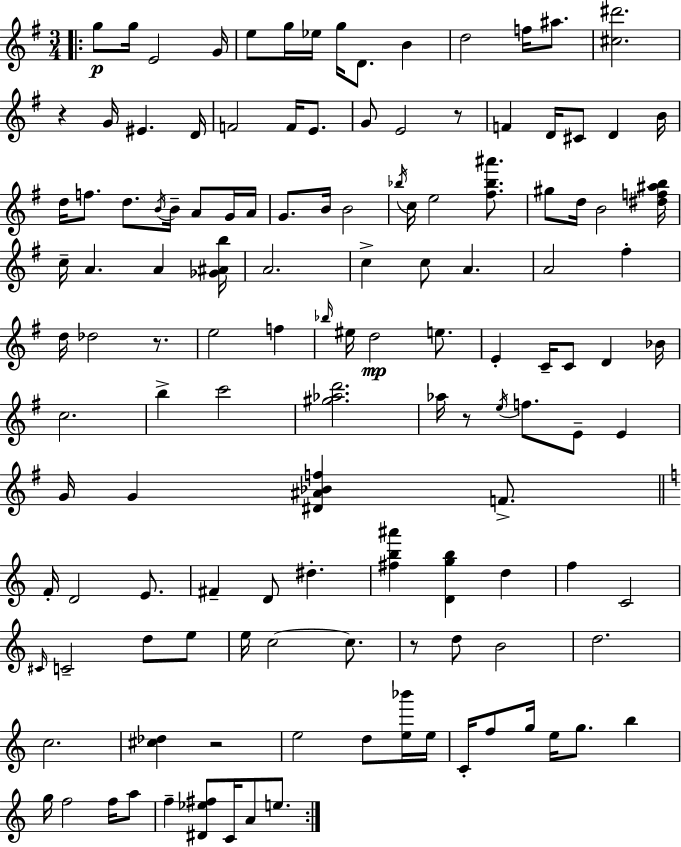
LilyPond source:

{
  \clef treble
  \numericTimeSignature
  \time 3/4
  \key e \minor
  \repeat volta 2 { \bar ".|:" g''8\p g''16 e'2 g'16 | e''8 g''16 ees''16 g''16 d'8. b'4 | d''2 f''16 ais''8. | <cis'' dis'''>2. | \break r4 g'16 eis'4. d'16 | f'2 f'16 e'8. | g'8 e'2 r8 | f'4 d'16 cis'8 d'4 b'16 | \break d''16 f''8. d''8. \acciaccatura { b'16 } b'16-- a'8 g'16 a'16 | g'8. b'16 b'2 | \acciaccatura { bes''16 } c''16 e''2 <fis'' bes'' ais'''>8. | gis''8 d''16 b'2 <dis'' f'' ais'' b''>16 | \break c''16-- a'4. a'4 <ges' ais' b''>16 | a'2. | c''4-> c''8 a'4. | a'2 fis''4-. | \break d''16 des''2 r8. | e''2 f''4 | \grace { bes''16 } eis''16 d''2\mp e''8. | e'4-. c'16-- c'8 d'4 bes'16 | \break c''2. | b''4-> c'''2 | <gis'' aes'' d'''>2. | aes''16 r8 \acciaccatura { e''16 } f''8. e'8-- e'4 | \break g'16 g'4 <dis' ais' bes' f''>4 f'8.-> | \bar "||" \break \key c \major f'16-. d'2 e'8. | fis'4-- d'8 dis''4.-. | <fis'' b'' ais'''>4 <d' g'' b''>4 d''4 | f''4 c'2 | \break \grace { cis'16 } c'2-- d''8 e''8 | e''16 c''2~ c''8. | r8 d''8 b'2 | d''2. | \break c''2. | <cis'' des''>4 r2 | e''2 d''8 <e'' bes'''>16 e''16 | c'16-. f''8 g''16 e''16 g''8. b''4 | \break g''16 f''2 f''16 a''8 | f''4-- <dis' ees'' fis''>8 c'16 a'8 e''8. | }
}